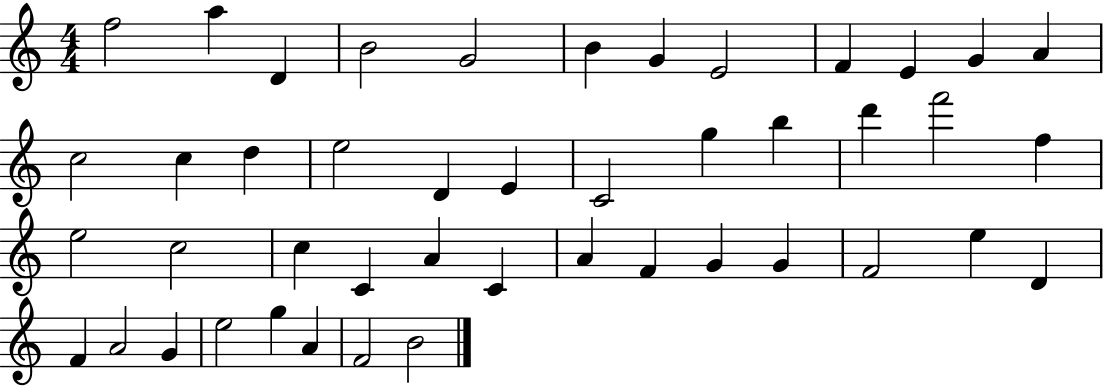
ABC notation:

X:1
T:
M:4/4
L:1/8
K:C
f4 a2 D2 | B4 G4 | B2 G2 E4 | F2 E2 G2 A2 |
c4 c2 d2 | e4 D2 E2 | C4 g2 b2 | d'2 f'4 f2 |
e4 c4 | c2 C2 A2 C2 | A2 F2 G2 G2 | F4 e2 D2 |
F2 A4 G2 | e4 g2 A2 | F4 B4 |]